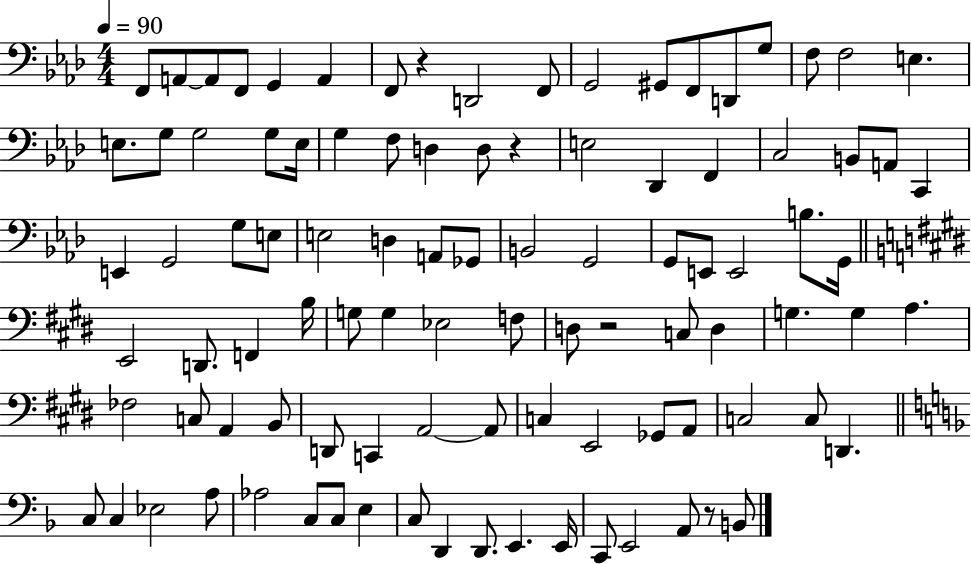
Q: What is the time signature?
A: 4/4